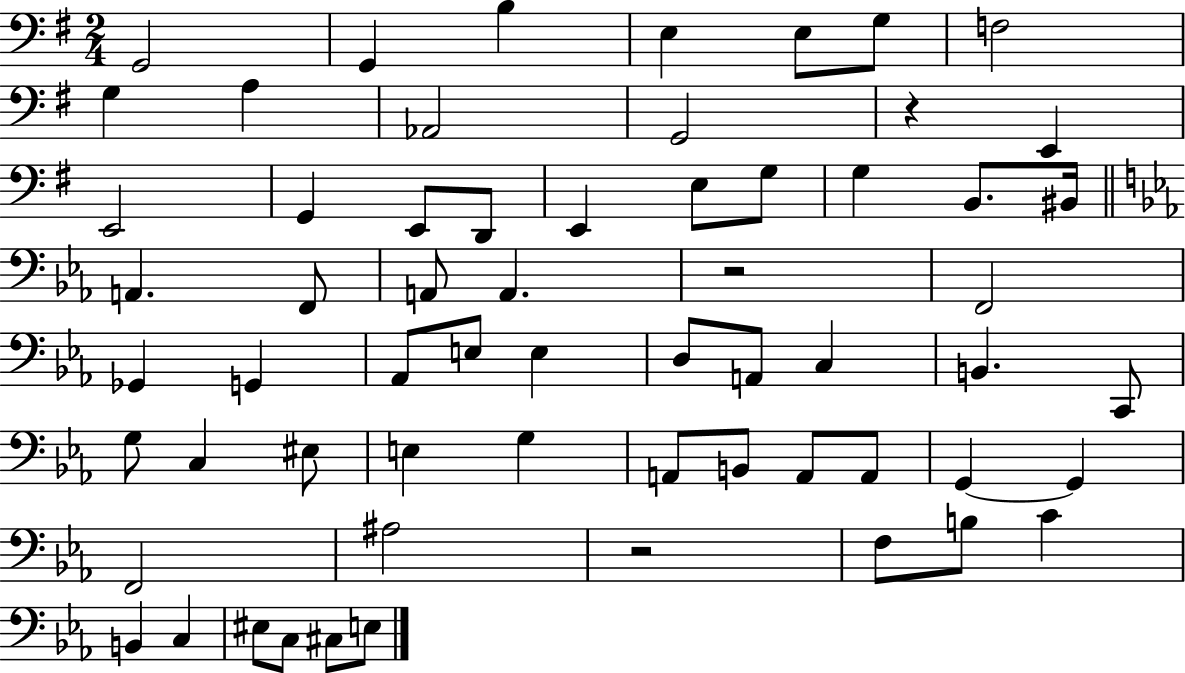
{
  \clef bass
  \numericTimeSignature
  \time 2/4
  \key g \major
  g,2 | g,4 b4 | e4 e8 g8 | f2 | \break g4 a4 | aes,2 | g,2 | r4 e,4 | \break e,2 | g,4 e,8 d,8 | e,4 e8 g8 | g4 b,8. bis,16 | \break \bar "||" \break \key ees \major a,4. f,8 | a,8 a,4. | r2 | f,2 | \break ges,4 g,4 | aes,8 e8 e4 | d8 a,8 c4 | b,4. c,8 | \break g8 c4 eis8 | e4 g4 | a,8 b,8 a,8 a,8 | g,4~ g,4 | \break f,2 | ais2 | r2 | f8 b8 c'4 | \break b,4 c4 | eis8 c8 cis8 e8 | \bar "|."
}